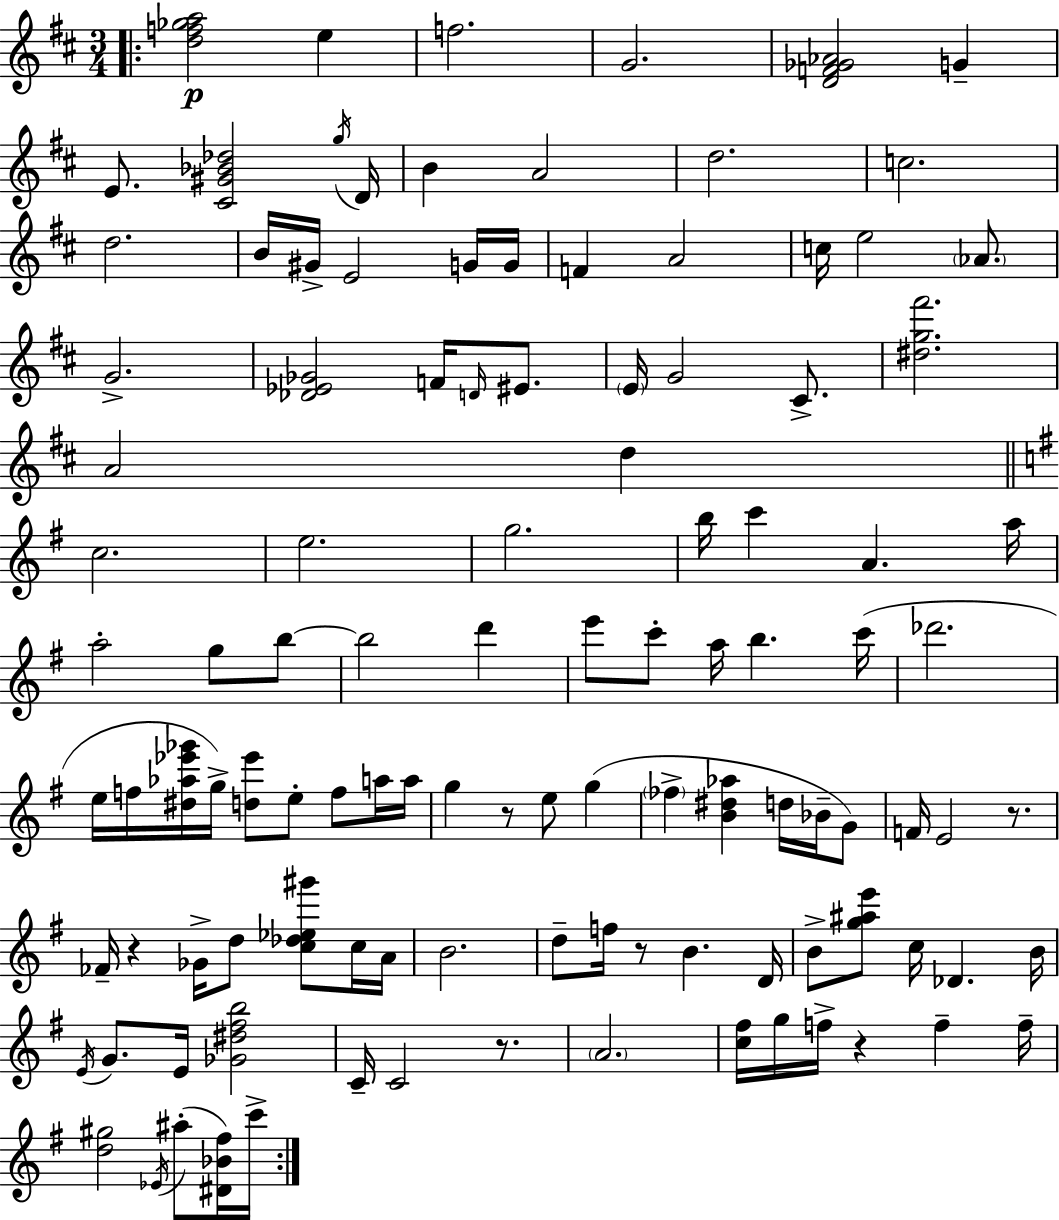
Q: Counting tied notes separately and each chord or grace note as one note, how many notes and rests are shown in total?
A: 112